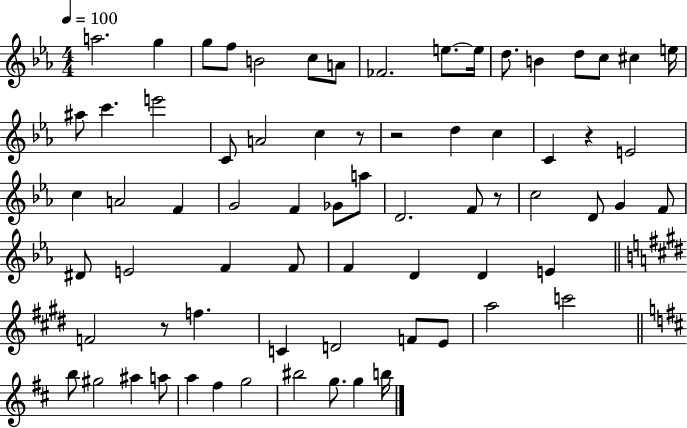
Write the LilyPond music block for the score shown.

{
  \clef treble
  \numericTimeSignature
  \time 4/4
  \key ees \major
  \tempo 4 = 100
  a''2. g''4 | g''8 f''8 b'2 c''8 a'8 | fes'2. e''8.~ e''16 | d''8. b'4 d''8 c''8 cis''4 e''16 | \break ais''8 c'''4. e'''2 | c'8 a'2 c''4 r8 | r2 d''4 c''4 | c'4 r4 e'2 | \break c''4 a'2 f'4 | g'2 f'4 ges'8 a''8 | d'2. f'8 r8 | c''2 d'8 g'4 f'8 | \break dis'8 e'2 f'4 f'8 | f'4 d'4 d'4 e'4 | \bar "||" \break \key e \major f'2 r8 f''4. | c'4 d'2 f'8 e'8 | a''2 c'''2 | \bar "||" \break \key b \minor b''8 gis''2 ais''4 a''8 | a''4 fis''4 g''2 | bis''2 g''8. g''4 b''16 | \bar "|."
}